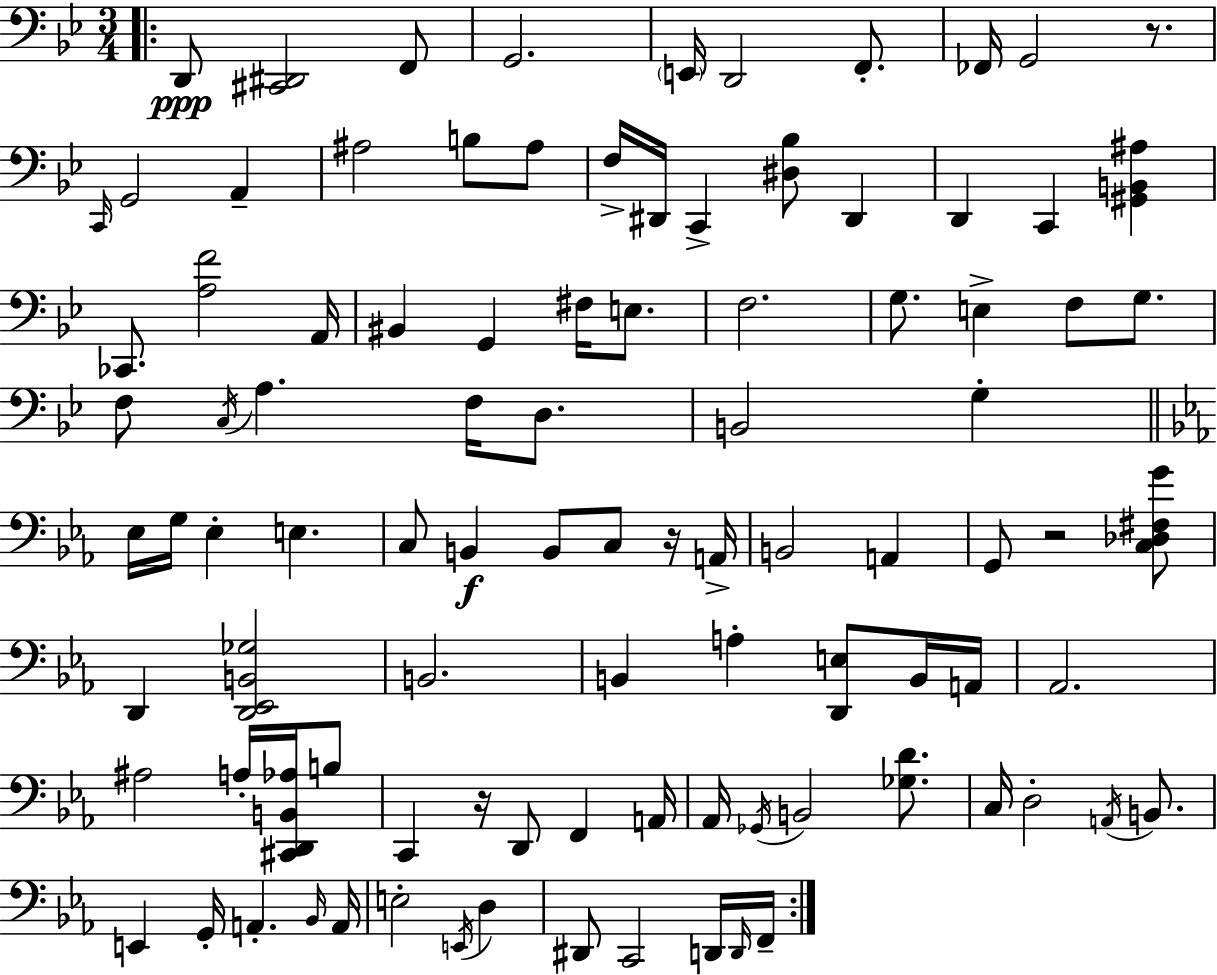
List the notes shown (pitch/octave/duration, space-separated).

D2/e [C#2,D#2]/h F2/e G2/h. E2/s D2/h F2/e. Fb2/s G2/h R/e. {C2/s} G2/h A2/q A#3/h B3/e A#3/e F3/s D#2/s C2/q [D#3,Bb3]/e D#2/q D2/q C2/q [G#2,B2,A#3]/q Cb2/e. [A3,F4]/h A2/s B#2/q G2/q F#3/s E3/e. F3/h. G3/e. E3/q F3/e G3/e. F3/e {C3/s} A3/q. F3/s D3/e. B2/h G3/q Eb3/s G3/s Eb3/q E3/q. C3/e B2/q B2/e C3/e R/s A2/s B2/h A2/q G2/e R/h [C3,Db3,F#3,G4]/e D2/q [D2,Eb2,B2,Gb3]/h B2/h. B2/q A3/q [D2,E3]/e B2/s A2/s Ab2/h. A#3/h A3/s [C#2,D2,B2,Ab3]/s B3/e C2/q R/s D2/e F2/q A2/s Ab2/s {Gb2/s} B2/h [Gb3,D4]/e. C3/s D3/h {A2/s} B2/e. E2/q G2/s A2/q. {Bb2/s} A2/s E3/h {E2/s} D3/q D#2/e C2/h D2/s {D2/s} F2/s